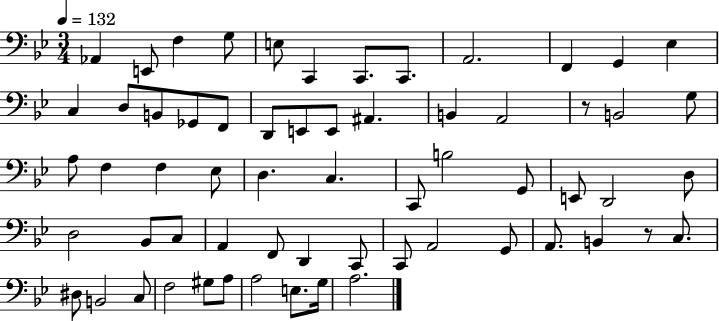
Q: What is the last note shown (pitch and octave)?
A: A3